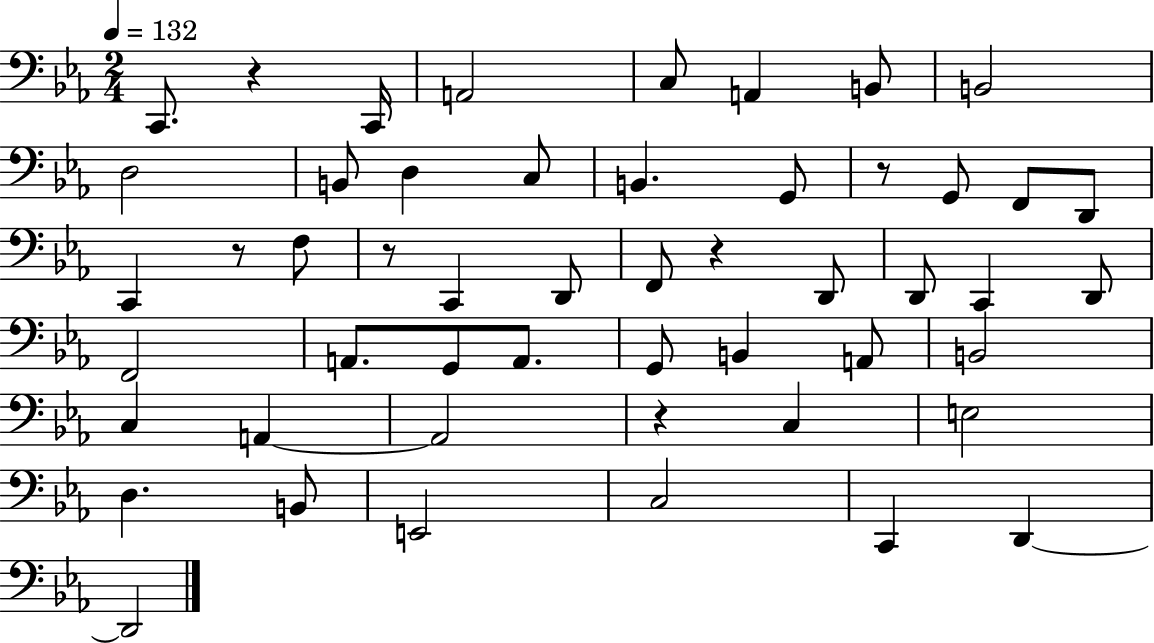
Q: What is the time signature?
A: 2/4